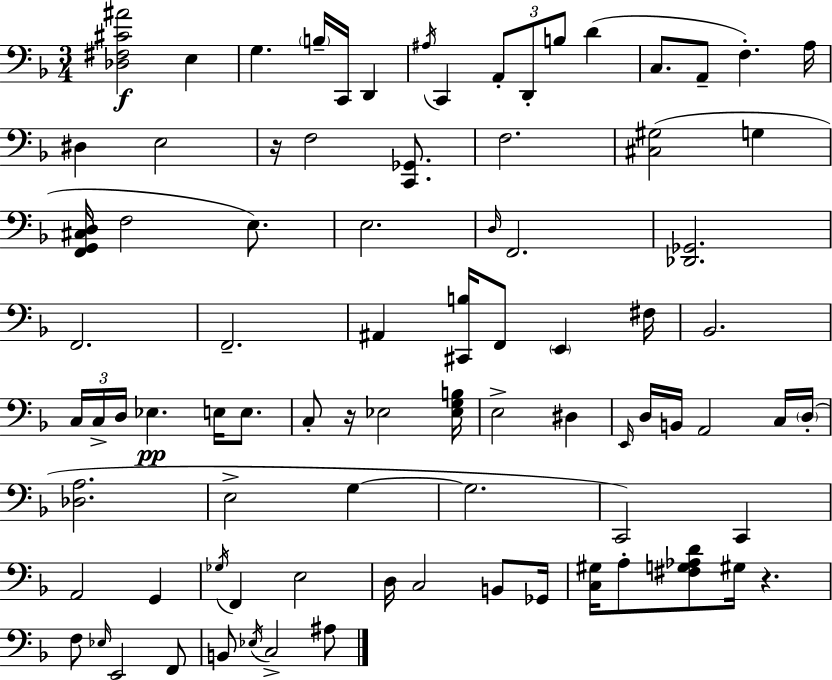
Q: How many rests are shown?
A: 3